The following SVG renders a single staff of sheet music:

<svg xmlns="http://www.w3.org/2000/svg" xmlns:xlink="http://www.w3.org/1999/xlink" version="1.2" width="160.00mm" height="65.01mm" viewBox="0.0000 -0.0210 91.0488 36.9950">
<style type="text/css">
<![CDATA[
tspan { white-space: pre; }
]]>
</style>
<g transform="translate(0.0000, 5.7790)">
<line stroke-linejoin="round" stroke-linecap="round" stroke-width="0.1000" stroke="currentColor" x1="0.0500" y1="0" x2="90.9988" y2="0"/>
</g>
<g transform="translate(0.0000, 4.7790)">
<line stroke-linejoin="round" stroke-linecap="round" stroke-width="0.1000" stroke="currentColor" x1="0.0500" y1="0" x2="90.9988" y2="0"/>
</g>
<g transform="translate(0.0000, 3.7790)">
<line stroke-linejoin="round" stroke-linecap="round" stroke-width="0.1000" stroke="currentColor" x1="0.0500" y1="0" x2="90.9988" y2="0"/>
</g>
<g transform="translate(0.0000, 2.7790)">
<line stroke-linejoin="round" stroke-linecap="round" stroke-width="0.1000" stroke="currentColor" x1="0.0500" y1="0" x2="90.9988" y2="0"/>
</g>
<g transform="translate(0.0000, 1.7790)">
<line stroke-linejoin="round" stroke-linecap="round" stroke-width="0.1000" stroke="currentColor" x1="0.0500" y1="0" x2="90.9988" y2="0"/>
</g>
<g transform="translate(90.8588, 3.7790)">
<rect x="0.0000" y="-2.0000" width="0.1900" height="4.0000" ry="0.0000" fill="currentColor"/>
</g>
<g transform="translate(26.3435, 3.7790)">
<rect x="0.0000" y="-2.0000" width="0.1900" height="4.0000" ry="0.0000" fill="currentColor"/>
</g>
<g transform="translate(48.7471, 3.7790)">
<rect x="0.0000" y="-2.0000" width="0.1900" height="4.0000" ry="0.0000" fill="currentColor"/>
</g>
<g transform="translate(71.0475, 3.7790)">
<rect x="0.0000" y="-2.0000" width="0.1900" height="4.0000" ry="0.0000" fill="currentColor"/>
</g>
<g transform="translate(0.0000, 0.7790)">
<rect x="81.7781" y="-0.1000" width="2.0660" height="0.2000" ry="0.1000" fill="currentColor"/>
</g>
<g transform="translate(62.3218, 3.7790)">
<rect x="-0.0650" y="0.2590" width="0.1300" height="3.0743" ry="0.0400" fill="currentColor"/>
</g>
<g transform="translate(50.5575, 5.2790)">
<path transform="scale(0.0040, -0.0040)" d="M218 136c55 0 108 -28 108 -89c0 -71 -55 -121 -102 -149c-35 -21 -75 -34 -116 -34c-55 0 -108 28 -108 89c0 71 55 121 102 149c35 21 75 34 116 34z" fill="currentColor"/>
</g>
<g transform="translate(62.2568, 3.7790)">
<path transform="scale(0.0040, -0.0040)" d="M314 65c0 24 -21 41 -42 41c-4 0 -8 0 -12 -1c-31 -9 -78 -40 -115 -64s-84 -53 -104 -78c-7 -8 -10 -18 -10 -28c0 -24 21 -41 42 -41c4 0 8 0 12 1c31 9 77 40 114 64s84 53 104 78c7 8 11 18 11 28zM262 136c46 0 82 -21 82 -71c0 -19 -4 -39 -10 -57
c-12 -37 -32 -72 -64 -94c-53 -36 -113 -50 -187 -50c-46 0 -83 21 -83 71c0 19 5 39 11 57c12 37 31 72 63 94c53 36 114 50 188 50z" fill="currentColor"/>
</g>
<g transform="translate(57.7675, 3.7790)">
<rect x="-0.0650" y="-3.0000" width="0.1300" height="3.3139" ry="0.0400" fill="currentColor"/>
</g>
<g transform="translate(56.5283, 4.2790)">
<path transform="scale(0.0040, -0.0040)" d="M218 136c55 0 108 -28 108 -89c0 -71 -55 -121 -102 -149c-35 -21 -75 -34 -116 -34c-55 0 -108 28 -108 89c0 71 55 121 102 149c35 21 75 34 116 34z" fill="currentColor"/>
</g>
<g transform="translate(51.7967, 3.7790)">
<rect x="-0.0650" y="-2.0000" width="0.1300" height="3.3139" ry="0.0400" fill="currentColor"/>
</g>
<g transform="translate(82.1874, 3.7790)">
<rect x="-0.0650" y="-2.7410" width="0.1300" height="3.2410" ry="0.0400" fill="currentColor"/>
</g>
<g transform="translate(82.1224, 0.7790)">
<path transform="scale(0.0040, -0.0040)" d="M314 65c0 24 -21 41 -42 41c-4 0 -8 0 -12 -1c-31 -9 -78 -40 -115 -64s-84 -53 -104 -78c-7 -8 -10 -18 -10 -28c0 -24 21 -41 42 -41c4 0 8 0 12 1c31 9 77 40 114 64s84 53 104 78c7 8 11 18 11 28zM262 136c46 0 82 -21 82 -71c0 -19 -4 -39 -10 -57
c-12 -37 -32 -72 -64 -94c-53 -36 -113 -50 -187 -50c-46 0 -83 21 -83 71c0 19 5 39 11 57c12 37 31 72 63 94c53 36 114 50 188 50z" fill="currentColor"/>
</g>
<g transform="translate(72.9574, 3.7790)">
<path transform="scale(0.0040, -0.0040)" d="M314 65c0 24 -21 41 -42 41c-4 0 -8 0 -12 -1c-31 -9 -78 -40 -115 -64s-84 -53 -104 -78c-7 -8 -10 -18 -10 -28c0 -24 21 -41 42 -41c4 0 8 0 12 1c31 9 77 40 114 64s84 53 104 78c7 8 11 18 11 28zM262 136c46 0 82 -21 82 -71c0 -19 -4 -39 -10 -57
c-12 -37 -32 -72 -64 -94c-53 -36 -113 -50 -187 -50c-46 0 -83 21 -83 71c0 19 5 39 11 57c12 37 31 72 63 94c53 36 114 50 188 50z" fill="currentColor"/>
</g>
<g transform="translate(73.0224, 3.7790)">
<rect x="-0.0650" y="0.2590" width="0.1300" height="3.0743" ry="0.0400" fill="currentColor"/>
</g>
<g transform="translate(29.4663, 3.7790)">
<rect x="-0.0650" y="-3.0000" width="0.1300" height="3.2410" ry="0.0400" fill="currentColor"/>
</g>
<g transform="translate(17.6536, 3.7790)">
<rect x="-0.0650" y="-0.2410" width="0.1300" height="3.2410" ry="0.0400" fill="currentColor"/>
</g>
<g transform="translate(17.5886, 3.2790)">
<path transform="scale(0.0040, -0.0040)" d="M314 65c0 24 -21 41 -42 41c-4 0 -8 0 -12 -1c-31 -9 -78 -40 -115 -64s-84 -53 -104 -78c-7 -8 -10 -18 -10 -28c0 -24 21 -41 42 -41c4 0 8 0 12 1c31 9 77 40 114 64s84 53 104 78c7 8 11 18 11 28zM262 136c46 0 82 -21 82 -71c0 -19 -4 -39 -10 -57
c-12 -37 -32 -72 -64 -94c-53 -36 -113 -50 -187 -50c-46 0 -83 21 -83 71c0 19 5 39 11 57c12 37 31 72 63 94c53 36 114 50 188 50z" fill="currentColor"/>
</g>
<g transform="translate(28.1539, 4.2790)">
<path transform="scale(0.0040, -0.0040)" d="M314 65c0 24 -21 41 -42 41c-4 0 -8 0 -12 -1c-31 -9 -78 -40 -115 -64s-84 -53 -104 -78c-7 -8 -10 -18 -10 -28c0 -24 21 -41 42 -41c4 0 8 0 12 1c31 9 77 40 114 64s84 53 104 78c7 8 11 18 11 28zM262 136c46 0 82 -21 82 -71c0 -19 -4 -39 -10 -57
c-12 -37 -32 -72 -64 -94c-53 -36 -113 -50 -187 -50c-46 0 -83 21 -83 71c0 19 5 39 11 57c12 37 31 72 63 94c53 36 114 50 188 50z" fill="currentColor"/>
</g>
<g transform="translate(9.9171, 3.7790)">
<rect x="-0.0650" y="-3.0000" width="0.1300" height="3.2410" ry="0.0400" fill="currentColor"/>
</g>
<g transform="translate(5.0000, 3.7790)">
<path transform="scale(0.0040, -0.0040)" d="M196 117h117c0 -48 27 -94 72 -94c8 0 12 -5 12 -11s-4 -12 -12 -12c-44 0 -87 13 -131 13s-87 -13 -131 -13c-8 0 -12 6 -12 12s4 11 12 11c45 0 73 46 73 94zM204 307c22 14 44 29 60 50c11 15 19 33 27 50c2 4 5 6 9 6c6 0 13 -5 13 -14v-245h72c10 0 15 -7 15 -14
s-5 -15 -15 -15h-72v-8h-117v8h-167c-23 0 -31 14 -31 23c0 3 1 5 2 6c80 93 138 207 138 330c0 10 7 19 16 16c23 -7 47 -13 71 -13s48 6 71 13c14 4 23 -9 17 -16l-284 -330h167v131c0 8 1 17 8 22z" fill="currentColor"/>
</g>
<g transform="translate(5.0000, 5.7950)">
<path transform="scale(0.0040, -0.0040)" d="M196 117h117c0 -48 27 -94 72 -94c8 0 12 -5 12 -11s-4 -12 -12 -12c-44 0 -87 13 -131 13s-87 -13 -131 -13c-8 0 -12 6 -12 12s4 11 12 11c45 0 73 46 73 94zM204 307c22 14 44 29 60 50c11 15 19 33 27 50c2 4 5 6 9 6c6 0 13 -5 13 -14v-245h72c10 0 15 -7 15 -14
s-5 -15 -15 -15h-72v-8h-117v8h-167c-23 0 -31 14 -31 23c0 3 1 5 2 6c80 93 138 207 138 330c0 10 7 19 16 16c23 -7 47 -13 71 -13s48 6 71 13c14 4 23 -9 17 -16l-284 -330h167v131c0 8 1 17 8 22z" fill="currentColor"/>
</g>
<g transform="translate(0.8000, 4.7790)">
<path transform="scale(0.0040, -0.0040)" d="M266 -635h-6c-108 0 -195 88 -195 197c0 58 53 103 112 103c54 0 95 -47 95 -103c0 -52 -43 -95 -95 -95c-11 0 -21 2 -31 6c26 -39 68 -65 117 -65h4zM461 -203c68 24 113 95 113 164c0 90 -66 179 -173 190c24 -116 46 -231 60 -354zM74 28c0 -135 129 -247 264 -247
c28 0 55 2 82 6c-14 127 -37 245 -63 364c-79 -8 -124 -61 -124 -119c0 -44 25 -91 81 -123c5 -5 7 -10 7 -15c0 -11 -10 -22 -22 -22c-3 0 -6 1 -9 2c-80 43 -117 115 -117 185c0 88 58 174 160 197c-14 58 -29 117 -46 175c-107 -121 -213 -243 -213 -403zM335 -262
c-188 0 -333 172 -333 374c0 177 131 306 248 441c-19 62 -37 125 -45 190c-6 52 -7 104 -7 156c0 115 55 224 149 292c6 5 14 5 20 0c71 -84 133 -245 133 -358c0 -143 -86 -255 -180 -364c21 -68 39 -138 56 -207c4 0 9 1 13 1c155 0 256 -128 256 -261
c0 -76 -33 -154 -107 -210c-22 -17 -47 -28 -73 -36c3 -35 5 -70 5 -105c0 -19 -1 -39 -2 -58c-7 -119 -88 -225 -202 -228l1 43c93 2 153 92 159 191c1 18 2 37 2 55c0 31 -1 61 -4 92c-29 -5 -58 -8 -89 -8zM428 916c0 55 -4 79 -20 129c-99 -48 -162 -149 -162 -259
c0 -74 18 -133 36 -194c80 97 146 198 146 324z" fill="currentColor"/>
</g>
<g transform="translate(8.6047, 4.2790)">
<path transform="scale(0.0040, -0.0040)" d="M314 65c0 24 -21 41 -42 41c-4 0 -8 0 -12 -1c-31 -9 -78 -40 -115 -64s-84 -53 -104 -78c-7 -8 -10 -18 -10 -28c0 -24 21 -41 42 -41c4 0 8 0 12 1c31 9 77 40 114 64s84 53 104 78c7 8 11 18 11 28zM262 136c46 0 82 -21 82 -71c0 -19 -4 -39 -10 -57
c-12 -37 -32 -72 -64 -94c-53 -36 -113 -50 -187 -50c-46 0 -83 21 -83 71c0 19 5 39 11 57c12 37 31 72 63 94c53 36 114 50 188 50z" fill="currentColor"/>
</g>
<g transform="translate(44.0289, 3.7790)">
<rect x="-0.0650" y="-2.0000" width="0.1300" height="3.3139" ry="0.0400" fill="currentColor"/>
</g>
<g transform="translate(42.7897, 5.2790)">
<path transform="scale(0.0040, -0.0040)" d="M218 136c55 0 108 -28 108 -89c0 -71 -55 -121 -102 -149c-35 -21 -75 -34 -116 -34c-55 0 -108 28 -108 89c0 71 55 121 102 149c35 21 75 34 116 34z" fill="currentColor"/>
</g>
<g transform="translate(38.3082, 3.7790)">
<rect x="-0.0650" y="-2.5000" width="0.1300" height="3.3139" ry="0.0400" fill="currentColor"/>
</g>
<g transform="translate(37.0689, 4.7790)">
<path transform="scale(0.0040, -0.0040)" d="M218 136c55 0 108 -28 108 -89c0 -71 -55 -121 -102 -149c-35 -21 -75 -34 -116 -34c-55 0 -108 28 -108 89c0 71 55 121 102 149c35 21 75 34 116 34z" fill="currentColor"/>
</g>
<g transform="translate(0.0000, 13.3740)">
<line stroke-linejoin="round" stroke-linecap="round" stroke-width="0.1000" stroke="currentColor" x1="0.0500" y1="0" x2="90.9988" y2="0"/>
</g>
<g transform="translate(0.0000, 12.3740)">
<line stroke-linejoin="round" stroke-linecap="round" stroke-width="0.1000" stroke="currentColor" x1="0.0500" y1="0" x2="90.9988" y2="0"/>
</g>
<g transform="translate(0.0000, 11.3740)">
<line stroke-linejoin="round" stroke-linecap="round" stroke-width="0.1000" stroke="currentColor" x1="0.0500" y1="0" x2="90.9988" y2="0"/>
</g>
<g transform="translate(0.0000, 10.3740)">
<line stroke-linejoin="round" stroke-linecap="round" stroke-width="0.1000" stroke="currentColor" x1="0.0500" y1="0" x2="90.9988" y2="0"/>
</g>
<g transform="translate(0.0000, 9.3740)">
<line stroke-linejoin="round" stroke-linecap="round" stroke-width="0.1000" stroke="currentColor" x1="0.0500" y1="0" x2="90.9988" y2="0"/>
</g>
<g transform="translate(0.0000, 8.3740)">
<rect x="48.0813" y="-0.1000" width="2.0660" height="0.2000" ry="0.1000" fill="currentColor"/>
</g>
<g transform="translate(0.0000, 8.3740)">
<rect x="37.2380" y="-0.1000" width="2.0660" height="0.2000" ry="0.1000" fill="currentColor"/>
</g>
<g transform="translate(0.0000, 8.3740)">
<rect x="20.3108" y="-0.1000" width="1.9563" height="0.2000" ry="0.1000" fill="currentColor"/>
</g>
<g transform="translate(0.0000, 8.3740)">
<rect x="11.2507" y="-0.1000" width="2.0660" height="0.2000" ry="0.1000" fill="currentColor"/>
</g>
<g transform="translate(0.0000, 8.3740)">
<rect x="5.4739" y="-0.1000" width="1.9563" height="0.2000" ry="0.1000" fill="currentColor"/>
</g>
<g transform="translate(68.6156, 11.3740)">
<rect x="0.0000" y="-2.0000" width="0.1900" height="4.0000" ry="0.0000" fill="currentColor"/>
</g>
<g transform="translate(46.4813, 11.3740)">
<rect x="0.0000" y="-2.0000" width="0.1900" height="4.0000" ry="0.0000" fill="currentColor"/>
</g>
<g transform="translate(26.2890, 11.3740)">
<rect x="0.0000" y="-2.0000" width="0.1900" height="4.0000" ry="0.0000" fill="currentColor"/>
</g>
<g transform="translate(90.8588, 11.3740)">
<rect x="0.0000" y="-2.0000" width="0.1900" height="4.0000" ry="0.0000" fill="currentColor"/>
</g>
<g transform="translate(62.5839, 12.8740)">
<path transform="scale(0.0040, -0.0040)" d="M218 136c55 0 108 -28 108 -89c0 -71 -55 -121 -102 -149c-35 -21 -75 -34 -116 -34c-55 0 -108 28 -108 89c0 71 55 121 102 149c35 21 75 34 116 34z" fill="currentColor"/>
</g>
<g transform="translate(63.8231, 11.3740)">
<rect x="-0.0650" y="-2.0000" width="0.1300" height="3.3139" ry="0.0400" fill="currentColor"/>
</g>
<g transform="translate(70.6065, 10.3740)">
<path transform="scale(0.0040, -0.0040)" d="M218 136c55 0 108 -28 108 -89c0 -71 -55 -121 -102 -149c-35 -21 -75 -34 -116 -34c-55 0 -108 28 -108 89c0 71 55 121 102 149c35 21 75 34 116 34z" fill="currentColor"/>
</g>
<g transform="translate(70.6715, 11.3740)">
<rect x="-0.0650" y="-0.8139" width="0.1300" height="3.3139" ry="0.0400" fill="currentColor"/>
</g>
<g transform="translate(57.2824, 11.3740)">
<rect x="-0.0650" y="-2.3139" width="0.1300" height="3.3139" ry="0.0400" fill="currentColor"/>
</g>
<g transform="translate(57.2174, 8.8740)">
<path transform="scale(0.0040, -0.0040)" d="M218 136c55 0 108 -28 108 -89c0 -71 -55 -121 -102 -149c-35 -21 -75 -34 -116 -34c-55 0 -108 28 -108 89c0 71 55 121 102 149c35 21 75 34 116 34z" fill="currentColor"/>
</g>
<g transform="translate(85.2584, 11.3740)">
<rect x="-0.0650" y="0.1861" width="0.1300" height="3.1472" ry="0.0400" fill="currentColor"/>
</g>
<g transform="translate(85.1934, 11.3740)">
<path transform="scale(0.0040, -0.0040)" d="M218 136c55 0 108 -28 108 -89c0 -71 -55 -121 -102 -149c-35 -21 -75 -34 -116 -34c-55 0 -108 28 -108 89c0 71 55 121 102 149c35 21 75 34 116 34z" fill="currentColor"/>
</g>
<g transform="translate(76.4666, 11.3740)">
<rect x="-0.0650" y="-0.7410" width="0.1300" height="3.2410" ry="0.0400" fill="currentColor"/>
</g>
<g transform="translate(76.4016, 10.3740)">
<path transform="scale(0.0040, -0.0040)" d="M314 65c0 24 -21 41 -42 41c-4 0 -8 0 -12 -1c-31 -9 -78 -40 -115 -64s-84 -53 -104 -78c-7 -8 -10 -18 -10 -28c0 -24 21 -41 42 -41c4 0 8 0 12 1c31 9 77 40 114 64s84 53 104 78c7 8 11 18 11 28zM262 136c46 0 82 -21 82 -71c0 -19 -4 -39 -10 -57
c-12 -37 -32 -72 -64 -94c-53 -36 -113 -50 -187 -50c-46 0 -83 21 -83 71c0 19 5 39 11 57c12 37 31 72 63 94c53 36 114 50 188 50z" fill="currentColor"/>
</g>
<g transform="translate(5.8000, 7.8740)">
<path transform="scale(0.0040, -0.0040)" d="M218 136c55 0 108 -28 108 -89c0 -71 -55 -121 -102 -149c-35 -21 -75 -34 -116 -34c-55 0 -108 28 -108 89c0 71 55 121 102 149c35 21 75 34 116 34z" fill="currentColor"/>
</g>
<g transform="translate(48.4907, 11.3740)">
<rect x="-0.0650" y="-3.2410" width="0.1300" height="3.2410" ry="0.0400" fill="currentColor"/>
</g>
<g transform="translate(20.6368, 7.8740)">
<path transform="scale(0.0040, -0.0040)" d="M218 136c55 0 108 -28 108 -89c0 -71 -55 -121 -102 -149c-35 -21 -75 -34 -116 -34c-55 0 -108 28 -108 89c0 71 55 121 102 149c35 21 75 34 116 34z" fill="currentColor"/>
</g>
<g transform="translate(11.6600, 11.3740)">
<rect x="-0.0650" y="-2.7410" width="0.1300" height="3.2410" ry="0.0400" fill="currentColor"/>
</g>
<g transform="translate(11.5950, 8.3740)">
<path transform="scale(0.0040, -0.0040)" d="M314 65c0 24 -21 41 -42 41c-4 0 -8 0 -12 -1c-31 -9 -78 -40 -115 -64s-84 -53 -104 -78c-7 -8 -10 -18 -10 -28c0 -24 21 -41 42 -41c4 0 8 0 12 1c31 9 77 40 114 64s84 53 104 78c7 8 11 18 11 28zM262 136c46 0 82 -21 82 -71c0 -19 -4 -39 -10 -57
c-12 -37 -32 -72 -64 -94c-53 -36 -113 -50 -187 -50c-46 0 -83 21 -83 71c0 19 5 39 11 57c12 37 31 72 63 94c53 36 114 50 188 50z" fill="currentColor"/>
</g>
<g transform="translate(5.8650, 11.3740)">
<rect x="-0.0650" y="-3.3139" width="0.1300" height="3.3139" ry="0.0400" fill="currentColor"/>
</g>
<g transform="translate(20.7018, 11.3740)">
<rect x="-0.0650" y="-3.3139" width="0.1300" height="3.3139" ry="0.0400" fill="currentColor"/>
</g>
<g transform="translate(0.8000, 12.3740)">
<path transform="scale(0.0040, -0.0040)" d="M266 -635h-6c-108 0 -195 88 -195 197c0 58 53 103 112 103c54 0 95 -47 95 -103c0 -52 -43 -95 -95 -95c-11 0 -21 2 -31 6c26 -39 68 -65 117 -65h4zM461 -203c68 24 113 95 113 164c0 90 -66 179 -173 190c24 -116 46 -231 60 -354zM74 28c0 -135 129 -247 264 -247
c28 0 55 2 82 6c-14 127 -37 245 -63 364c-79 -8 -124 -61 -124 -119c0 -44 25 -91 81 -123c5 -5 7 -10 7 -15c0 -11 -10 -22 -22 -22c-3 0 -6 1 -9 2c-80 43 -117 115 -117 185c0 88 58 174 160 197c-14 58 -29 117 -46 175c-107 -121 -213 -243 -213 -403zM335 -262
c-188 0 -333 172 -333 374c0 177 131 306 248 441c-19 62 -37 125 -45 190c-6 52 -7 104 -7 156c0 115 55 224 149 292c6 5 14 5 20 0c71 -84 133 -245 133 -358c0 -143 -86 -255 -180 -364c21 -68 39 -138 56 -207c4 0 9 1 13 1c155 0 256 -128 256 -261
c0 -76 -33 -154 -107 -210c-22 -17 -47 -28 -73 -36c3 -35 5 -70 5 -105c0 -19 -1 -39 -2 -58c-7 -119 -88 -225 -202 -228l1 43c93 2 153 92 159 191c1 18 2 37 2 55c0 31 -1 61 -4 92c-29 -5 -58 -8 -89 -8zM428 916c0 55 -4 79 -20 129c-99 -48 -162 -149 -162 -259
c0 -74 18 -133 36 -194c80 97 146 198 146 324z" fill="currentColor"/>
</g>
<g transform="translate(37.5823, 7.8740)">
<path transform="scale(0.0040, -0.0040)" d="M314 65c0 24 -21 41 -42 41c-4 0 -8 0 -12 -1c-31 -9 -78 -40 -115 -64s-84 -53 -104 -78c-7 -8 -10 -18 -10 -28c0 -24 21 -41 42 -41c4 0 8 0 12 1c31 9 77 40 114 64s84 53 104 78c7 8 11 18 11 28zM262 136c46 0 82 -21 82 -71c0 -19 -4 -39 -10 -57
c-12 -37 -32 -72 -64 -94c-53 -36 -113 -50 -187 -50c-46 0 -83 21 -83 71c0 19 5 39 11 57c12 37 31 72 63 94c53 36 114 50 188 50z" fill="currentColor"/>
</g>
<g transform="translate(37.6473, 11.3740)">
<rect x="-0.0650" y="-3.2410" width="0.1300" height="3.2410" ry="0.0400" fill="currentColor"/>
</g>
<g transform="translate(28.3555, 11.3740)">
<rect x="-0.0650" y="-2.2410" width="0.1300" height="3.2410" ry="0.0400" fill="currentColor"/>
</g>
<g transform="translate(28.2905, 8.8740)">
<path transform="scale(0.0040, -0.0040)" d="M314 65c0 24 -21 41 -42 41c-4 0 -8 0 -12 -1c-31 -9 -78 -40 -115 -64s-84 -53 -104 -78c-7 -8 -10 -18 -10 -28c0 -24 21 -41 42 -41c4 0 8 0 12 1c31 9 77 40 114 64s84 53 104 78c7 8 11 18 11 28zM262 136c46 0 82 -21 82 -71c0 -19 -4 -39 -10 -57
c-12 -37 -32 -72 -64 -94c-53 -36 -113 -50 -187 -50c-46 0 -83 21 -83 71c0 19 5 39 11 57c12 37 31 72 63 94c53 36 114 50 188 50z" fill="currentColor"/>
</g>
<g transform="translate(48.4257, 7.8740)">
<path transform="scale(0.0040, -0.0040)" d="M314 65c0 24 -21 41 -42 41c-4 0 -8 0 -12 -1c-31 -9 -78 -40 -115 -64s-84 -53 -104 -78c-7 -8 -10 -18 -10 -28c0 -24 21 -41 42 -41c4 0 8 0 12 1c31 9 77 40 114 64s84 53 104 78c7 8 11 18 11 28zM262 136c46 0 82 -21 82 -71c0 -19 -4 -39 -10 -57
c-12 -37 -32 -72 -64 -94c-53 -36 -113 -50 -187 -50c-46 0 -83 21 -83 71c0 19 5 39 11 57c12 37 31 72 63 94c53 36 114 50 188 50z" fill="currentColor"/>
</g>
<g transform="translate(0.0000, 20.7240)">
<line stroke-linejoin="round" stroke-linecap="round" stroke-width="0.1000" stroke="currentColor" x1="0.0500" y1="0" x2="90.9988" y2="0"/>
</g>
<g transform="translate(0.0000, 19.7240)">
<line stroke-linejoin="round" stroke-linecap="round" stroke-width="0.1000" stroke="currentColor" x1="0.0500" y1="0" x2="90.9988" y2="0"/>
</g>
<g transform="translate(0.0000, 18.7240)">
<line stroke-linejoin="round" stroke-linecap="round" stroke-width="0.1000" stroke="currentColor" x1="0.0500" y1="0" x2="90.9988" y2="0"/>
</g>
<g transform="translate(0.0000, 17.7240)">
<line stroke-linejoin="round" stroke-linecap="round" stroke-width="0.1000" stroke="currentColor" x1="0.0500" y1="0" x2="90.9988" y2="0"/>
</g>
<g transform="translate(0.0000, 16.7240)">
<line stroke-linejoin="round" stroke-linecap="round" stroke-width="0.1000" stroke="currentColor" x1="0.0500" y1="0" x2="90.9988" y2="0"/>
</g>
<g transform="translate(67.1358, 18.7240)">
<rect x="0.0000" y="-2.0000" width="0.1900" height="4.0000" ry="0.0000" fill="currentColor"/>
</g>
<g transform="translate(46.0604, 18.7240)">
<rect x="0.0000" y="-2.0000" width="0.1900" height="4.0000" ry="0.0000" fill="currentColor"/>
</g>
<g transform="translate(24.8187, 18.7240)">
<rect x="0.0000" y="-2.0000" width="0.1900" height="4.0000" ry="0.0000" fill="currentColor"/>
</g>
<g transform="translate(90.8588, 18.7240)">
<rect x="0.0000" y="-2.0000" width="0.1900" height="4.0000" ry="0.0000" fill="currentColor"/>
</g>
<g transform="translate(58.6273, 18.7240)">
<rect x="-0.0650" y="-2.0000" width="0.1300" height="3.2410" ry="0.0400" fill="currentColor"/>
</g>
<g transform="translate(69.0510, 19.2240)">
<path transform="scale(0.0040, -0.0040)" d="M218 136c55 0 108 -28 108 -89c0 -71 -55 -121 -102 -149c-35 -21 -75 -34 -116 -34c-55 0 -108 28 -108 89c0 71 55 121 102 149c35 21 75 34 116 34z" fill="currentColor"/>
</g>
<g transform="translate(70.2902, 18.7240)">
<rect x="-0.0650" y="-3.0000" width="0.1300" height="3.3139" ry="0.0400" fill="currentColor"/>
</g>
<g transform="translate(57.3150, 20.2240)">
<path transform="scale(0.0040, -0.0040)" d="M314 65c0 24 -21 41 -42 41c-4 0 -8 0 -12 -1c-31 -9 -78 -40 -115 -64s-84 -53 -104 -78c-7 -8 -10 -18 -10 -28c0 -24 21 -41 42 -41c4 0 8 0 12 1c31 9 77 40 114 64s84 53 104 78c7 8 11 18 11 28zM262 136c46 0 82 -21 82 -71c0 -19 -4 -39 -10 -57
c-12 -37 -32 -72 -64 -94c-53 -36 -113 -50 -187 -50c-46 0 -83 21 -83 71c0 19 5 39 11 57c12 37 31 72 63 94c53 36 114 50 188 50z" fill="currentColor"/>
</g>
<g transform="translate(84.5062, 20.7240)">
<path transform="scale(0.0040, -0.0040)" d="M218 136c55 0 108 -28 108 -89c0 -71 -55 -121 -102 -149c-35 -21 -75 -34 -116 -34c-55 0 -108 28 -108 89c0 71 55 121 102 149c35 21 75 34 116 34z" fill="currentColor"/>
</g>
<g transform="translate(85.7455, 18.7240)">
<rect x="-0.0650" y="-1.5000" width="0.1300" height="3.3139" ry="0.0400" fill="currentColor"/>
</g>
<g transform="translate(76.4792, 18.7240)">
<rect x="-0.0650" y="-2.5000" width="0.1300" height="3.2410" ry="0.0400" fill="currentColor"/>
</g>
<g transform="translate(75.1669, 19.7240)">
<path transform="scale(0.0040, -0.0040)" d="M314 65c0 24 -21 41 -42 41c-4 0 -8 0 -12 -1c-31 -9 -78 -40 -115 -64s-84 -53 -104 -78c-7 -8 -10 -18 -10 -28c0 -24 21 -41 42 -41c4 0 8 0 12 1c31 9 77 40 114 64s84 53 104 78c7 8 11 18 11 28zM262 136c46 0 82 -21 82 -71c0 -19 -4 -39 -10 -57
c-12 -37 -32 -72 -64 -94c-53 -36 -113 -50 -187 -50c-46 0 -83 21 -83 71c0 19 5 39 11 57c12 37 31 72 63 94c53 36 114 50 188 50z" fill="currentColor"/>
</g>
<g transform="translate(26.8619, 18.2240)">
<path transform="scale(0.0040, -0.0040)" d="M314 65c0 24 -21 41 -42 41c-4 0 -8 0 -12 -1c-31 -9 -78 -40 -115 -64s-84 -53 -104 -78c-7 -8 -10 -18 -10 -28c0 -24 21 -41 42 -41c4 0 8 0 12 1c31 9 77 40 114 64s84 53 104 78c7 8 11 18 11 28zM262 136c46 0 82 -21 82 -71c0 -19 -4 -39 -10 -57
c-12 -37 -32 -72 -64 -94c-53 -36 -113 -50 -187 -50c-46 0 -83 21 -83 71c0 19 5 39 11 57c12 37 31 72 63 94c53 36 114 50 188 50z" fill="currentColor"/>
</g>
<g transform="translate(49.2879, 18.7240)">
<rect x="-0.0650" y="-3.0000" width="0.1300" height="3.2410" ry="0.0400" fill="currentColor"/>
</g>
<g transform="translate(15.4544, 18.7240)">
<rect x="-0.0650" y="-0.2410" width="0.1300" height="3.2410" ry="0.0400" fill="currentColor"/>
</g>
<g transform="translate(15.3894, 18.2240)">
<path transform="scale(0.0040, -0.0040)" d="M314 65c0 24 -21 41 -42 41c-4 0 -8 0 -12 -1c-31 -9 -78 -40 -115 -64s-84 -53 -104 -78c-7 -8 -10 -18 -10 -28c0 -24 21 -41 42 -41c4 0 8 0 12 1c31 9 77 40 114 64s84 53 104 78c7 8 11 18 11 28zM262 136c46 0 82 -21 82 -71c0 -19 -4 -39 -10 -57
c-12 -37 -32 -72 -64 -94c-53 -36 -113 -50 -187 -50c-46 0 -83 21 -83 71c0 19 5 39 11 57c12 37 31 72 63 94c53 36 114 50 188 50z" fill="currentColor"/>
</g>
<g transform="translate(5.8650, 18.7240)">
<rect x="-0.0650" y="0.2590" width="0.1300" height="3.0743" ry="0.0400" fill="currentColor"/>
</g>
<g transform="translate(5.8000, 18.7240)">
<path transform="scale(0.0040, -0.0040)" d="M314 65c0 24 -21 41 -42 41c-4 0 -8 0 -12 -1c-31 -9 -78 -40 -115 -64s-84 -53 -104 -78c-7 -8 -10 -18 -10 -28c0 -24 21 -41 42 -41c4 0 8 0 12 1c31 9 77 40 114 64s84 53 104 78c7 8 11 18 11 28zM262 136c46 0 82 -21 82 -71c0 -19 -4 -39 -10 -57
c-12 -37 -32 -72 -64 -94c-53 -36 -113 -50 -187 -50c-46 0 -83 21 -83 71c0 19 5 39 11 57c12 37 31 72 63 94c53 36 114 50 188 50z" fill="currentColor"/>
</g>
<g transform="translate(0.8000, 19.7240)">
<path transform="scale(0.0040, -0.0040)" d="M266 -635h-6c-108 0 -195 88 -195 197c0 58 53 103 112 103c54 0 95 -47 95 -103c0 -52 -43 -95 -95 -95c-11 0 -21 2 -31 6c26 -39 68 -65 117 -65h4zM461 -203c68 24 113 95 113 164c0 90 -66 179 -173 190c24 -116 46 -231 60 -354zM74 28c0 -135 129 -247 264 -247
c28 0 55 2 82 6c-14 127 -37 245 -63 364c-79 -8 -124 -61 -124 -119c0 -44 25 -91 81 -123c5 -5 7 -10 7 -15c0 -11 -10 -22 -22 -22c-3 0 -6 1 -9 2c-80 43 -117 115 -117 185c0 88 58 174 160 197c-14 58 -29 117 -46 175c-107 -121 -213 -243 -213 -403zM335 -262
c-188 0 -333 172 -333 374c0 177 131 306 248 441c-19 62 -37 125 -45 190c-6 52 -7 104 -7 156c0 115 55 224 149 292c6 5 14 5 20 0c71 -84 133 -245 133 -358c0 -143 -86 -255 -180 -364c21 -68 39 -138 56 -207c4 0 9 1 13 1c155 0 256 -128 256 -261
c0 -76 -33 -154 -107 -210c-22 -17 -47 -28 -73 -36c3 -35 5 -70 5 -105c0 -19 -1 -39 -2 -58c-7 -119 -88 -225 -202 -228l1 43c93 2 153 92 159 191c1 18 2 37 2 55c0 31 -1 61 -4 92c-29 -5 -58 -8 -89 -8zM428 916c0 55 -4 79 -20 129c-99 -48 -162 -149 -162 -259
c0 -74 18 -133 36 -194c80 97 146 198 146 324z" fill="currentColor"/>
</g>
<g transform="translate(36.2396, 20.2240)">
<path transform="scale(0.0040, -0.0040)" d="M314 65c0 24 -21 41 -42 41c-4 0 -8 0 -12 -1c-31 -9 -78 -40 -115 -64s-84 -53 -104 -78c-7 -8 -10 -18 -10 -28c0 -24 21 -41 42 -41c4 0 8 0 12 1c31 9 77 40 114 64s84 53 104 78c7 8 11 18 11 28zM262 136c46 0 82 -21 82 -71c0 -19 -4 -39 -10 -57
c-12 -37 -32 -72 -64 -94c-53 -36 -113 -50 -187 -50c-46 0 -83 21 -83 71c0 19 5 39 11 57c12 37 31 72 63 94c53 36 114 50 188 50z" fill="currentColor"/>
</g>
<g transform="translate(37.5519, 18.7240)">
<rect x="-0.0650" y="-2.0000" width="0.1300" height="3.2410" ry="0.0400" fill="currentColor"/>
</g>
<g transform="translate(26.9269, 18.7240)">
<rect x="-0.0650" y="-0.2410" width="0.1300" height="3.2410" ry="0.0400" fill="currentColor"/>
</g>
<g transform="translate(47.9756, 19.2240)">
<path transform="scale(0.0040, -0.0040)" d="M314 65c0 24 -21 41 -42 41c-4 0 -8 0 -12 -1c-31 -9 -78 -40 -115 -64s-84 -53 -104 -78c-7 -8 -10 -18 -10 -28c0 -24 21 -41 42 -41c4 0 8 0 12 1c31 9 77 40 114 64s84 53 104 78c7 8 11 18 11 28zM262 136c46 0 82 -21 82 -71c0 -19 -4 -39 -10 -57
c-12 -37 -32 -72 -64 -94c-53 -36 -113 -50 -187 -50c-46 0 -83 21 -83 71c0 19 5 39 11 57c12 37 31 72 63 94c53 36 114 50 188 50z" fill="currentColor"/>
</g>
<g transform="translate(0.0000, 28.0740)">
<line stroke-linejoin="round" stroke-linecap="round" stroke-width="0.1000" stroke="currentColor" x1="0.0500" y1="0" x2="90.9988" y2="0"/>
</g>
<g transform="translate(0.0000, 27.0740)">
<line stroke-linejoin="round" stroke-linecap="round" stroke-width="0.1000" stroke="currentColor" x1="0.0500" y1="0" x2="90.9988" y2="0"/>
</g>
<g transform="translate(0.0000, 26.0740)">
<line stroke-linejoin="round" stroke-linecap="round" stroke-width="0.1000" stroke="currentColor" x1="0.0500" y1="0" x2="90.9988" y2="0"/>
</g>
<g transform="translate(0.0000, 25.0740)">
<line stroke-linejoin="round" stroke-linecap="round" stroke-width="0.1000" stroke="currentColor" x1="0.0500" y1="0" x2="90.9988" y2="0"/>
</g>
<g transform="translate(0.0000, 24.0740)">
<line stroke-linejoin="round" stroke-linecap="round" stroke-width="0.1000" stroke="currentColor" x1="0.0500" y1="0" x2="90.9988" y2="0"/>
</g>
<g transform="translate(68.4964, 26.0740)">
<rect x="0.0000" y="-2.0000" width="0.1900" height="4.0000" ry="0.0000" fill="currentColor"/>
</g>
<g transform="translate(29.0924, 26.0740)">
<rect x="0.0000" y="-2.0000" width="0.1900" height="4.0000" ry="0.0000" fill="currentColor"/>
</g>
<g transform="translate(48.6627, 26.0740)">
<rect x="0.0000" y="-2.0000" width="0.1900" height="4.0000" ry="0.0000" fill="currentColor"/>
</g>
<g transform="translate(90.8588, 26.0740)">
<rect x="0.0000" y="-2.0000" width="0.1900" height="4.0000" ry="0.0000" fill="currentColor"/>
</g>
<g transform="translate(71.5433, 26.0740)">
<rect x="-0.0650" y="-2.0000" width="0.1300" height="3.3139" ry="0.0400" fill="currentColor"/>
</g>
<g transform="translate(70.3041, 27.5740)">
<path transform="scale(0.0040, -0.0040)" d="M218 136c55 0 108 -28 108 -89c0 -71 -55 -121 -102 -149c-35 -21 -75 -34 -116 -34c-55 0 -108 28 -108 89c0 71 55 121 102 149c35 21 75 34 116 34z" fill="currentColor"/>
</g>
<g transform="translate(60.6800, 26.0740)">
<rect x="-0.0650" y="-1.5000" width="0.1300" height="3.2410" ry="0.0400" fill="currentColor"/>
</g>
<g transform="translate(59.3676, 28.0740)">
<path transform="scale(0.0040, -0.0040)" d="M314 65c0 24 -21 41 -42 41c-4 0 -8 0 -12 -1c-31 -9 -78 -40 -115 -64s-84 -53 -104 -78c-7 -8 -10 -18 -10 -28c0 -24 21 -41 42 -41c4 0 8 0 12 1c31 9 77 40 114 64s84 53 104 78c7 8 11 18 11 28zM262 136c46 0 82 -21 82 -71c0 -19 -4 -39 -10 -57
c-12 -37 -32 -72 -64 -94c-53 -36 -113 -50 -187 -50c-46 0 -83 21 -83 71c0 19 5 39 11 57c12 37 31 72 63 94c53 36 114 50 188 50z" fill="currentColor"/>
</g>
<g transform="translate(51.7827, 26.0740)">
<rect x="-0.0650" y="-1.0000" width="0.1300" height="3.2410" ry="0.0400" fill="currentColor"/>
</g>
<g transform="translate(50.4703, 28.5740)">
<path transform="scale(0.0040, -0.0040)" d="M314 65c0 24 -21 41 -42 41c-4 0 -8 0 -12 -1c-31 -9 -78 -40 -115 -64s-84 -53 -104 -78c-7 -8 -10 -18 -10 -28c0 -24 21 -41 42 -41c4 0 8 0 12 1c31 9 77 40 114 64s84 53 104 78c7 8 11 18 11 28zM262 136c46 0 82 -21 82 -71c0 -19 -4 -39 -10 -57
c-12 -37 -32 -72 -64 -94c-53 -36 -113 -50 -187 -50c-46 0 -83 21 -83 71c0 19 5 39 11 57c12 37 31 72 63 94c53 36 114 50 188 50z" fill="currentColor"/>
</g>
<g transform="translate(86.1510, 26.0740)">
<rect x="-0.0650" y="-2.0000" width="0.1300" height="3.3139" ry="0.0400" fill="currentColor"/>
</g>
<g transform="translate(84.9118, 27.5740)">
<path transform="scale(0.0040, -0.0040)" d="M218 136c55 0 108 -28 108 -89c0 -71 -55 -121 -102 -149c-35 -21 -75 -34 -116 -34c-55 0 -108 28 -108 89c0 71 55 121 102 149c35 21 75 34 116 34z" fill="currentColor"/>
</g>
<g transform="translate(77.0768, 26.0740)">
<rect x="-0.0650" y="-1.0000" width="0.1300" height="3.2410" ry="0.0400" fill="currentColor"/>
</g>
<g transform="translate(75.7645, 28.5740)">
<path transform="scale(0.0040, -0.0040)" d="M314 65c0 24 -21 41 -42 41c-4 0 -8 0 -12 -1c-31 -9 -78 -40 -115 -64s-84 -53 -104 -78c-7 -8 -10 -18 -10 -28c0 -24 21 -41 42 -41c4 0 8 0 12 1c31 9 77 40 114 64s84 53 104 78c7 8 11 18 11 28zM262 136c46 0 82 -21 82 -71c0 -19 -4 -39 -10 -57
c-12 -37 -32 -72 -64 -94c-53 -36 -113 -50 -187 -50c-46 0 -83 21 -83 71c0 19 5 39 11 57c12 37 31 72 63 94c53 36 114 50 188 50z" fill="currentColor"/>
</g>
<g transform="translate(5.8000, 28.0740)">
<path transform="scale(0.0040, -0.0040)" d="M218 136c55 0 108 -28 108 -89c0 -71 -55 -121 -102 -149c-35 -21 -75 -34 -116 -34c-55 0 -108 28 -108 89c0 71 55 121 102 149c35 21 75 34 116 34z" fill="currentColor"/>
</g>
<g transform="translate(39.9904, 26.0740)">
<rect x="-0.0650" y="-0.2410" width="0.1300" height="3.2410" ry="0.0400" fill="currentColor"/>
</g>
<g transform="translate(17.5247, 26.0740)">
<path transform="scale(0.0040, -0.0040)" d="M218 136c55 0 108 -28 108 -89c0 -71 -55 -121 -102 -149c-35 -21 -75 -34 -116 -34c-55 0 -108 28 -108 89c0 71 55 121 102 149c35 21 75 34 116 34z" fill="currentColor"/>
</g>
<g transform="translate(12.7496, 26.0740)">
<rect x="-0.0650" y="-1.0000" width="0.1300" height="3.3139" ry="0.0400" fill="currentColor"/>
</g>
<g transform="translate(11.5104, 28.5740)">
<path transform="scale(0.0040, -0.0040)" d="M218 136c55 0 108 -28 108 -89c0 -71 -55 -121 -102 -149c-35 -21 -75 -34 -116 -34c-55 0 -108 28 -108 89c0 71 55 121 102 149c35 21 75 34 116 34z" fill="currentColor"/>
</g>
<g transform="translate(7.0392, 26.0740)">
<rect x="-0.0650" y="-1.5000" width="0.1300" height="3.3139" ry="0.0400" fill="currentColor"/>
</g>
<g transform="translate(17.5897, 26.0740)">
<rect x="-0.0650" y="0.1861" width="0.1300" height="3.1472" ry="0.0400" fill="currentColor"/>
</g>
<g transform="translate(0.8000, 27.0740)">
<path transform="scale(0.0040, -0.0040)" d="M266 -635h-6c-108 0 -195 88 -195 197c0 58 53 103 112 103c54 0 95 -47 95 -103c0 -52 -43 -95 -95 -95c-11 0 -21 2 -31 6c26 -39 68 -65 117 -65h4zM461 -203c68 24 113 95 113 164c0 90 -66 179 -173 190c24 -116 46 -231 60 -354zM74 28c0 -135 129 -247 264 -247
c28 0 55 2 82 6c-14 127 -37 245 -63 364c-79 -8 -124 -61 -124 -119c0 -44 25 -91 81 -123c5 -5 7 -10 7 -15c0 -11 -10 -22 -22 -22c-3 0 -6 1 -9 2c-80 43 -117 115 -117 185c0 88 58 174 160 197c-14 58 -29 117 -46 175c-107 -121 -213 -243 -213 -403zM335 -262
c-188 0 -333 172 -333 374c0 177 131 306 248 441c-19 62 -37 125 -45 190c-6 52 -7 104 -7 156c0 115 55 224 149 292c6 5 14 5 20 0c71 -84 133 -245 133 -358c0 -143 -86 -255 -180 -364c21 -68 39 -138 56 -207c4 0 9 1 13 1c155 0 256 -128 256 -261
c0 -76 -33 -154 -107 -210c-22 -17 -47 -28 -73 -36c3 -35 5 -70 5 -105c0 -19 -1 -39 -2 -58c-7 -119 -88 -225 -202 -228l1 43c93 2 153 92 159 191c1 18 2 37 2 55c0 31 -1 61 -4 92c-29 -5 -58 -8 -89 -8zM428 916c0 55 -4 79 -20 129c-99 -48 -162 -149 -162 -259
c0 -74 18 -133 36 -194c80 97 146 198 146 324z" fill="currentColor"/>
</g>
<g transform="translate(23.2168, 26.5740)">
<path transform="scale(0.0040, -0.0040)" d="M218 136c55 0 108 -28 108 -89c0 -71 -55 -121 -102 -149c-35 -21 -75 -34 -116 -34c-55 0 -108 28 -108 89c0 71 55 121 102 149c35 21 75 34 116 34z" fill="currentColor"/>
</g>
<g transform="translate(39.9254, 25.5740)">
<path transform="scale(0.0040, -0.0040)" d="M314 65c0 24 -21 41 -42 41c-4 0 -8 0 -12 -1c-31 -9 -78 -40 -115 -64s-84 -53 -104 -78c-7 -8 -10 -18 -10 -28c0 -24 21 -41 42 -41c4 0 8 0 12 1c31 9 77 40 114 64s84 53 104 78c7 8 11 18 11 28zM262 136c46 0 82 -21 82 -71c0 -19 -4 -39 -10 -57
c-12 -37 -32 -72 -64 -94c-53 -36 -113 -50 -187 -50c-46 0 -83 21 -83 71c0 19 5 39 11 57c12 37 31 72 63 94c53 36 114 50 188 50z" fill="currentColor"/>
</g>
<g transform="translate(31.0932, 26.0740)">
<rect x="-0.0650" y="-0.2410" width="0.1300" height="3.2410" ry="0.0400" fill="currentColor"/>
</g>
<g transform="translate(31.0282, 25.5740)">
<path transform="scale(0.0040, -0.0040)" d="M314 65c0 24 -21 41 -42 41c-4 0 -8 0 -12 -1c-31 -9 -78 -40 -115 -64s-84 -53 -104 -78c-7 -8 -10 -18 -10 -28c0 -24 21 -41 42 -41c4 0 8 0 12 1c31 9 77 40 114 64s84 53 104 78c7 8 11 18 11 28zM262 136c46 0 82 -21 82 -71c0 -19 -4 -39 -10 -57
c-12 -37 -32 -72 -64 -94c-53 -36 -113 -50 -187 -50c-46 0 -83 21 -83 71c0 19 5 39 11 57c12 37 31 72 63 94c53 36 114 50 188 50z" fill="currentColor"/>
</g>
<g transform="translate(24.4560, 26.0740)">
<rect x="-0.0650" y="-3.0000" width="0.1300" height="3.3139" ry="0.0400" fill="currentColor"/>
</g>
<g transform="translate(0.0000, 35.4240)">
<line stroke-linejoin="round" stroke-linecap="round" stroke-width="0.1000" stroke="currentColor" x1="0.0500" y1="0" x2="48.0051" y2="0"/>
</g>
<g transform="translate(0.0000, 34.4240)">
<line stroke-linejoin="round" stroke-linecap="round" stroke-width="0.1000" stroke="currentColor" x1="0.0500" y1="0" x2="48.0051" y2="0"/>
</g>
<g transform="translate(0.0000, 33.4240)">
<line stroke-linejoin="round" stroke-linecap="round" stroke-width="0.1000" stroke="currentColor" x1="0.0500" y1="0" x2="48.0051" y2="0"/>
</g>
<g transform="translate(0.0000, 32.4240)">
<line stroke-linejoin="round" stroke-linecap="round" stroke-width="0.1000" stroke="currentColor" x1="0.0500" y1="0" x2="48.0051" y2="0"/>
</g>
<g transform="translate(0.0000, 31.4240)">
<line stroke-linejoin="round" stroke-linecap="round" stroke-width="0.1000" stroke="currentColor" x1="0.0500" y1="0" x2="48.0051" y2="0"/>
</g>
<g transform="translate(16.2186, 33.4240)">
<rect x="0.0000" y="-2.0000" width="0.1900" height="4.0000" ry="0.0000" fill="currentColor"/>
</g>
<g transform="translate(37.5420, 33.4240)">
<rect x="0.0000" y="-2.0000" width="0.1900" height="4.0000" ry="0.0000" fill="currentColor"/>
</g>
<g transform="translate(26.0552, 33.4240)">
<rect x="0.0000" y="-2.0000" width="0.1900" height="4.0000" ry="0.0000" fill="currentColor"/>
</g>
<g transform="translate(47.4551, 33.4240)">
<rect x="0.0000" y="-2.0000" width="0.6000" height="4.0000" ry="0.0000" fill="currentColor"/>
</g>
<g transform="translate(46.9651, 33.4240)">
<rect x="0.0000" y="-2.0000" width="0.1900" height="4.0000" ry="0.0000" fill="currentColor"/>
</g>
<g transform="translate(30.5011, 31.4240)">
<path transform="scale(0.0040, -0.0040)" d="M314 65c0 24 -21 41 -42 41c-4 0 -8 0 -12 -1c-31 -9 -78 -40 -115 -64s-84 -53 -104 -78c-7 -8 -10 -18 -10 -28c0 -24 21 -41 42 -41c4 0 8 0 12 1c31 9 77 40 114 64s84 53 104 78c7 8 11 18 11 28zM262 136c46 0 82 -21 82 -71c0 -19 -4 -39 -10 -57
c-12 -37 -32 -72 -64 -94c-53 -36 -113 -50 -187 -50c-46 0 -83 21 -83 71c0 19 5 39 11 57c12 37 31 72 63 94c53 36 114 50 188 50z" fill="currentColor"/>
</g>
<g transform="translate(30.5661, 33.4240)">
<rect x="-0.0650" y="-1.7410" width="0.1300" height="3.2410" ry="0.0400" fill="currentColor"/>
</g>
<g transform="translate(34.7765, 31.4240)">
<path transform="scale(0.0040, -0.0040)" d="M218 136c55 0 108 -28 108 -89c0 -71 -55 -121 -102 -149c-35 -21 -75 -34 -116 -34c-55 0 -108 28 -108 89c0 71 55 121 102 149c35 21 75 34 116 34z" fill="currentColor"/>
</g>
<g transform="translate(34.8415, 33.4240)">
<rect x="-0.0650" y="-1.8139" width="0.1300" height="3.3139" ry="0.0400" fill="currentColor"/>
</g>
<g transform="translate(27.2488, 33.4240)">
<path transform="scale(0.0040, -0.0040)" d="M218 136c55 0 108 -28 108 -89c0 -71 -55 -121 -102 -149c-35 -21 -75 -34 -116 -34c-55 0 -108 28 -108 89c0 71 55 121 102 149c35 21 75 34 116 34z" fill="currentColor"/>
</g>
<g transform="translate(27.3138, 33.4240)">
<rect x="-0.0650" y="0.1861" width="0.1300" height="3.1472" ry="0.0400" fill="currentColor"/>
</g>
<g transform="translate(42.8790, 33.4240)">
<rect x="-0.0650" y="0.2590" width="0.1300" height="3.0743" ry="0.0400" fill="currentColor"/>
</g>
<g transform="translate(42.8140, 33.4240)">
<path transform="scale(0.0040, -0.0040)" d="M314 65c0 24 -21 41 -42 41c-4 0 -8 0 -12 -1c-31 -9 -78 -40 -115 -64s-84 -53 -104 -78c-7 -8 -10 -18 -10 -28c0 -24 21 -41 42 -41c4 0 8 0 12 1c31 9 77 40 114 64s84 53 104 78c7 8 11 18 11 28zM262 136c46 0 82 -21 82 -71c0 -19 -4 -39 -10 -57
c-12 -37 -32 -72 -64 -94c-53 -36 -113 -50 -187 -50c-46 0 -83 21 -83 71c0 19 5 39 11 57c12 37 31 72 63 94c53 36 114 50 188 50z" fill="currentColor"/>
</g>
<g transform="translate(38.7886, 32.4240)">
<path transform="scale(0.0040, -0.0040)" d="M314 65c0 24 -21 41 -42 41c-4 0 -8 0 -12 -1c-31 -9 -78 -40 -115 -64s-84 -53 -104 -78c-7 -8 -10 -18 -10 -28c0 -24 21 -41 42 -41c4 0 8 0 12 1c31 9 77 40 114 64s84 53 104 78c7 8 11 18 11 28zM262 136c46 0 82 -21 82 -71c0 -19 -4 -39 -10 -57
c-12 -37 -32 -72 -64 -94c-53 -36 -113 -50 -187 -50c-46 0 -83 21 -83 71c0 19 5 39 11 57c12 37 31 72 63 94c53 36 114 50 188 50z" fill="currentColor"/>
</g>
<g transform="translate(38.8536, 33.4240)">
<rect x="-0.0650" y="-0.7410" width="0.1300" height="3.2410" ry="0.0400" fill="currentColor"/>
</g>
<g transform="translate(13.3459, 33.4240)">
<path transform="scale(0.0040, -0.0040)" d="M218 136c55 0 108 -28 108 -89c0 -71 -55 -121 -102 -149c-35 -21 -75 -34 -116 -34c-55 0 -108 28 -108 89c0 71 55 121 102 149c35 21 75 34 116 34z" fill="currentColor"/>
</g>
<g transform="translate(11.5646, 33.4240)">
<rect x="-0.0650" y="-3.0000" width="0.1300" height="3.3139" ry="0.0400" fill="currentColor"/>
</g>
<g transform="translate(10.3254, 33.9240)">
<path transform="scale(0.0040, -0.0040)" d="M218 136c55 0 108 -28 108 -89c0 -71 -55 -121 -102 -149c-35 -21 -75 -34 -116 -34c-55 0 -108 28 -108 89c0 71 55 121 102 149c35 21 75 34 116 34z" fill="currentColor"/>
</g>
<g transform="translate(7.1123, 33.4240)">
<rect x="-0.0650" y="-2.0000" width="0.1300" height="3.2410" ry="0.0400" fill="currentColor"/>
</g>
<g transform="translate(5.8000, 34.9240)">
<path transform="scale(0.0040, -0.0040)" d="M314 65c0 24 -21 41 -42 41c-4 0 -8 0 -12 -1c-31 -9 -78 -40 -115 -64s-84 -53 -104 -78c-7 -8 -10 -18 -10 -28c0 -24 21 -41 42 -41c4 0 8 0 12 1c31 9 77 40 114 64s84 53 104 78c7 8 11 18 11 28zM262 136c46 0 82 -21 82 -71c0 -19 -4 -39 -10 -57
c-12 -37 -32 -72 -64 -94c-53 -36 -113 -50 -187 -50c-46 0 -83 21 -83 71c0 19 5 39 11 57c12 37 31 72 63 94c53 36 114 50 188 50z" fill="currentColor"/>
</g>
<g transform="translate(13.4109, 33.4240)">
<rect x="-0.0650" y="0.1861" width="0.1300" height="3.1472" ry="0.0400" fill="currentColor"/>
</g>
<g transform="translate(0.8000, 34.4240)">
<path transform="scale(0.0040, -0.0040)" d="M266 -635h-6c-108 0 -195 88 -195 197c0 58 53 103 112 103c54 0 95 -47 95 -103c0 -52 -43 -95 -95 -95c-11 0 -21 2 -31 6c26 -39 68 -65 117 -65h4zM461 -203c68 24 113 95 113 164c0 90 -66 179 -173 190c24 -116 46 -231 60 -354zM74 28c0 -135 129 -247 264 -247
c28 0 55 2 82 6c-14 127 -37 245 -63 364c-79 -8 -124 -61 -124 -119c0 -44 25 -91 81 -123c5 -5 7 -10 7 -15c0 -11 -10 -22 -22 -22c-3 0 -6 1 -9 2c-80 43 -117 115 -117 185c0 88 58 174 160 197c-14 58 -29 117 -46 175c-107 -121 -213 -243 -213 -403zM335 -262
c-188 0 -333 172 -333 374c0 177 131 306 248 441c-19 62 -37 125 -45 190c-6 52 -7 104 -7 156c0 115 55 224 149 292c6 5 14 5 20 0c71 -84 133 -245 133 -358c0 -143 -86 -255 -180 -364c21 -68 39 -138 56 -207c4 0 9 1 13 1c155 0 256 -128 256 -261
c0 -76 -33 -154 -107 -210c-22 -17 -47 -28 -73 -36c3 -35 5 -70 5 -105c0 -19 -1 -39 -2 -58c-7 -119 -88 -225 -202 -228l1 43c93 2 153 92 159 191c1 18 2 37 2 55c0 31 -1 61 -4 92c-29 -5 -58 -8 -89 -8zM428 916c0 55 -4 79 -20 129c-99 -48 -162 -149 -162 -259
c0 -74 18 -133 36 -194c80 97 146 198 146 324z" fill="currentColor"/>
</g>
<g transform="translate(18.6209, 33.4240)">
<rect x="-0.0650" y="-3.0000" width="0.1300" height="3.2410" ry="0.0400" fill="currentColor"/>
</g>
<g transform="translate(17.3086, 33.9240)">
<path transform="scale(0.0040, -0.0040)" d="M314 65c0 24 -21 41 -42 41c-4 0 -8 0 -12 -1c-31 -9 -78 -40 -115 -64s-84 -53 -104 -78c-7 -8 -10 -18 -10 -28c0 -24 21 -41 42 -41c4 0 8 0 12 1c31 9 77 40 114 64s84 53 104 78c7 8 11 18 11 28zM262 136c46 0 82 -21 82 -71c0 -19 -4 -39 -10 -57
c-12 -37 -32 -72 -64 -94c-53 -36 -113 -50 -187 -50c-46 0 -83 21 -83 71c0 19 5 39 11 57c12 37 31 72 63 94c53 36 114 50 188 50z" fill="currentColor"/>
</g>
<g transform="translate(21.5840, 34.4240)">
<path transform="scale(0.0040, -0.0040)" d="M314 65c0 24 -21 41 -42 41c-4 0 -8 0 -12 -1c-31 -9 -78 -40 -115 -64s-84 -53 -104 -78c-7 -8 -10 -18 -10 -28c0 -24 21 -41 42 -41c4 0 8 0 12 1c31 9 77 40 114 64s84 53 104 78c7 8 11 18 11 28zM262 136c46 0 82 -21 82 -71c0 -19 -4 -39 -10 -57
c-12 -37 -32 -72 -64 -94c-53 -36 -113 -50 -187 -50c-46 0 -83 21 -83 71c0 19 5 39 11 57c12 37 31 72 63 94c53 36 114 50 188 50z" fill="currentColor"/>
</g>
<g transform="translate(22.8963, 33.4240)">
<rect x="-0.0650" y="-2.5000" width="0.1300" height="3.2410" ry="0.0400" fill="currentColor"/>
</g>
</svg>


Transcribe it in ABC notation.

X:1
T:
M:4/4
L:1/8
K:C
A4 c4 | A4 G2 F2 | F2 A2 B4 | B4 a4 |
b2 a4 b2 | g4 b4 | b4 g2 F2 | d2 d4 B2 |
B4 c4 | c4 F4 | A4 F4 | A2 G4 E2 |
E2 D2 B2 A2 | c4 c4 | D4 E4 | F2 D4 F2 |
F4 A2 B2 | A4 G4 | B2 f4 f2 | d4 B4 |]